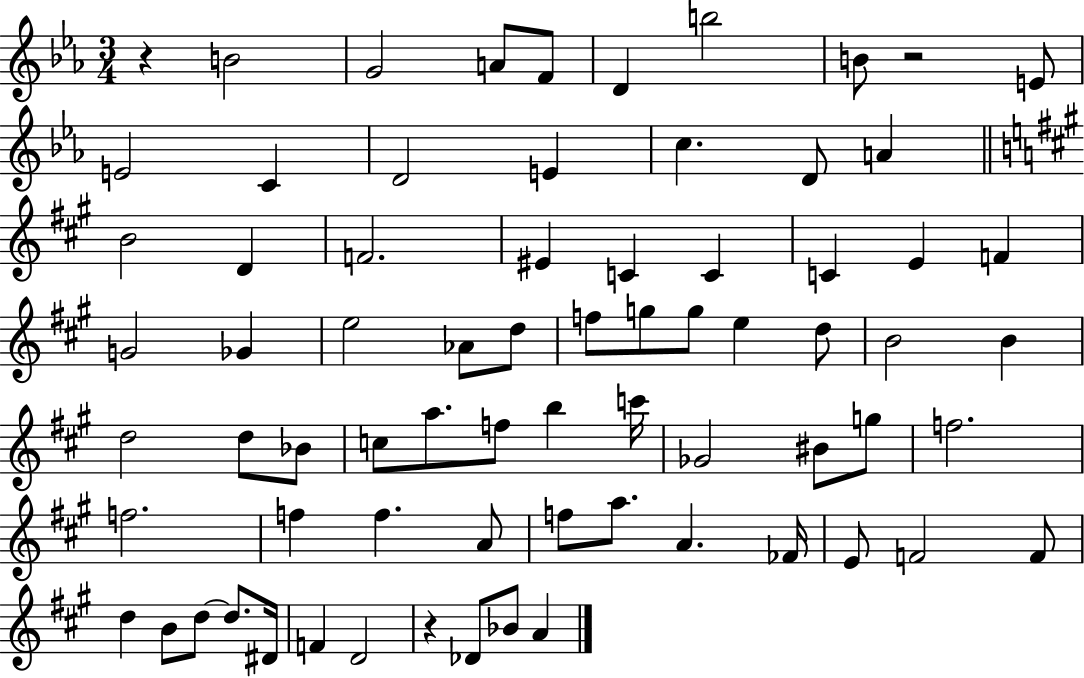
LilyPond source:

{
  \clef treble
  \numericTimeSignature
  \time 3/4
  \key ees \major
  r4 b'2 | g'2 a'8 f'8 | d'4 b''2 | b'8 r2 e'8 | \break e'2 c'4 | d'2 e'4 | c''4. d'8 a'4 | \bar "||" \break \key a \major b'2 d'4 | f'2. | eis'4 c'4 c'4 | c'4 e'4 f'4 | \break g'2 ges'4 | e''2 aes'8 d''8 | f''8 g''8 g''8 e''4 d''8 | b'2 b'4 | \break d''2 d''8 bes'8 | c''8 a''8. f''8 b''4 c'''16 | ges'2 bis'8 g''8 | f''2. | \break f''2. | f''4 f''4. a'8 | f''8 a''8. a'4. fes'16 | e'8 f'2 f'8 | \break d''4 b'8 d''8~ d''8. dis'16 | f'4 d'2 | r4 des'8 bes'8 a'4 | \bar "|."
}